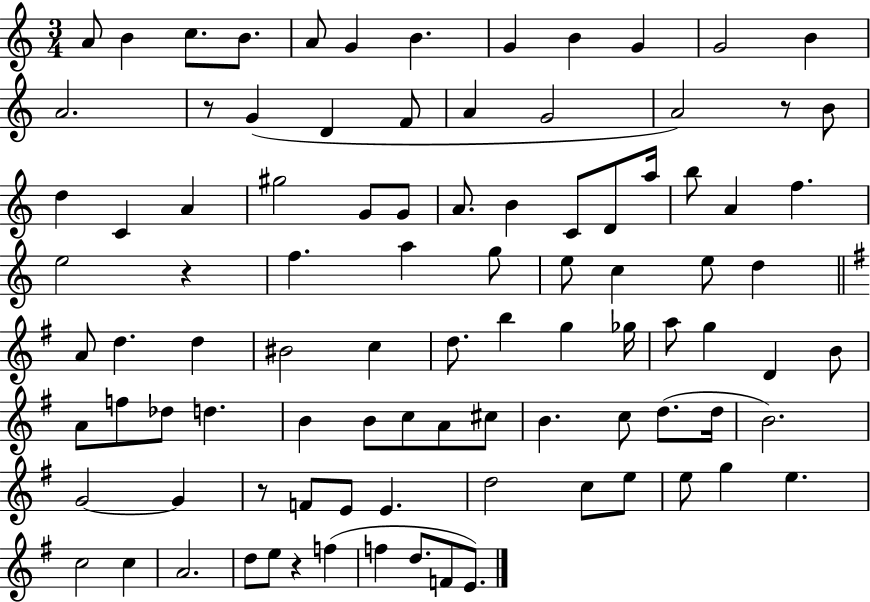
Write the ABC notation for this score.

X:1
T:
M:3/4
L:1/8
K:C
A B2 c3/2 B3/2 | A G2 B3 | G2 B2 G2 | G4 B2 |
A6 | z (G2 D2 F | A2 G4 | A4) z B |
d2 C2 A2 | ^g4 =G =G | A3/2 B2 C D a/2 | b A2 f3 |
e4 z2 | f3 a2 g | e c2 e d2 ||
K:G
A d3 d2 | ^B4 c2 | d3/2 b2 g2 _g/2 | a g2 D2 B |
A =f _d =d3 | B2 B c A ^c | B3 c (d3/2 d/2 | B6) |
G4- G2 | z =F E E3 | d4 c e | e g2 e3 |
c4 c2 | A6 | d e z2 (=f2 | =f2 d3/2 =F E3/2) |]